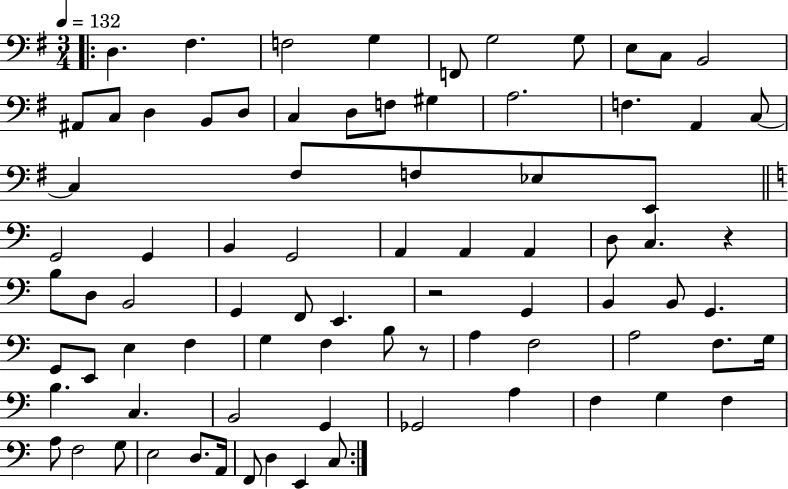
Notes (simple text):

D3/q. F#3/q. F3/h G3/q F2/e G3/h G3/e E3/e C3/e B2/h A#2/e C3/e D3/q B2/e D3/e C3/q D3/e F3/e G#3/q A3/h. F3/q. A2/q C3/e C3/q F#3/e F3/e Eb3/e E2/e G2/h G2/q B2/q G2/h A2/q A2/q A2/q D3/e C3/q. R/q B3/e D3/e B2/h G2/q F2/e E2/q. R/h G2/q B2/q B2/e G2/q. G2/e E2/e E3/q F3/q G3/q F3/q B3/e R/e A3/q F3/h A3/h F3/e. G3/s B3/q. C3/q. B2/h G2/q Gb2/h A3/q F3/q G3/q F3/q A3/e F3/h G3/e E3/h D3/e. A2/s F2/e D3/q E2/q C3/e